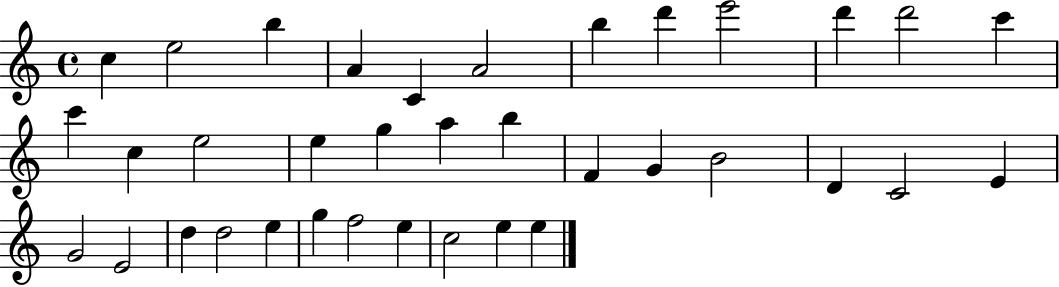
X:1
T:
M:C
L:1/8
K:C
c2 e4 b2 | A2 C2 A4 | b2 d'2 e'4 | d'2 d'4 c'2 |
c'2 c2 e4 | e2 g2 a2 b2 | F2 G2 B4 | D2 C4 E2 |
G4 E4 | d2 d4 e2 | g2 f4 e2 | c4 e2 e2 |]